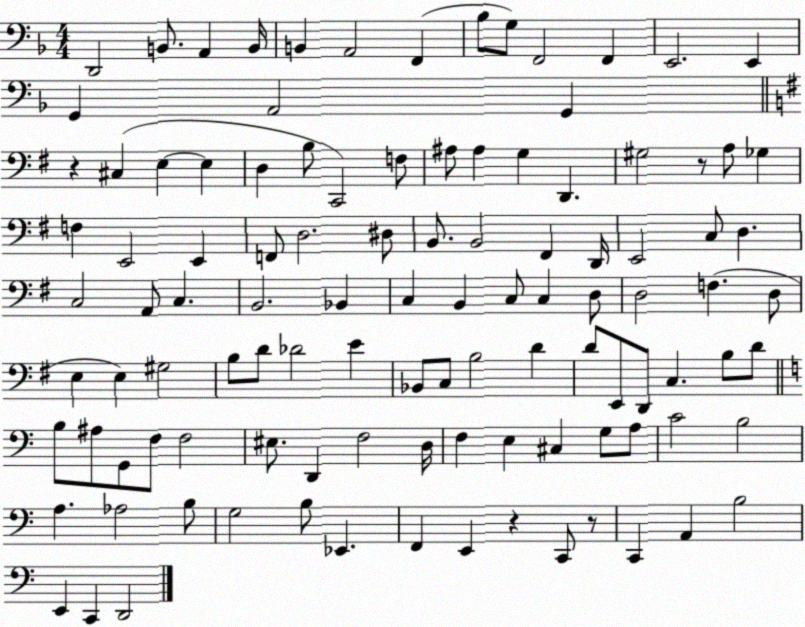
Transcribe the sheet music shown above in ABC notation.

X:1
T:
M:4/4
L:1/8
K:F clef=bass
D,,4 =B,,3/2 A,,2 =B,,/2 | =B,,2 A,,4 (F,,2 | B, G,) F,,4 F,,2 | E,,6 E,,2 |
G,,2 A,,4 G,,2 ||
K:G clef=bass
z2 (^C,2 E,2- E,2 | D,2 B, C,,4) =F, | ^A, ^A,2 G,2 D,,3 | ^G,4 z A, _G,2 |
=F,2 E,,4 E,,2 | =F,, D,6 ^D, | B,,3/2 B,,4 F,,2 D,,/2 | E,,4 C, D,3 |
C,4 A,, C,3 | B,,6 _B,,2 | C,2 B,,2 C, C,2 D, | D,4 (=F,3 D, |
E,2 E,2) ^G,4 | B, D _D4 E2 | _B,, C, =B,4 D2 | D E,, D,, C,3 B, D ||
K:Am clef=bass
B, ^A, G,, F, F,4 | ^E,3/2 D,,2 F,4 D,/2 | F,2 E,2 ^C,2 G, A, | C4 B,4 |
A,3 _A,4 B, | G,4 B, _E,,3 | F,,2 E,,2 z2 C,, z | C,,2 A,,2 B,4 |
E,,2 C,,2 D,,4 |]